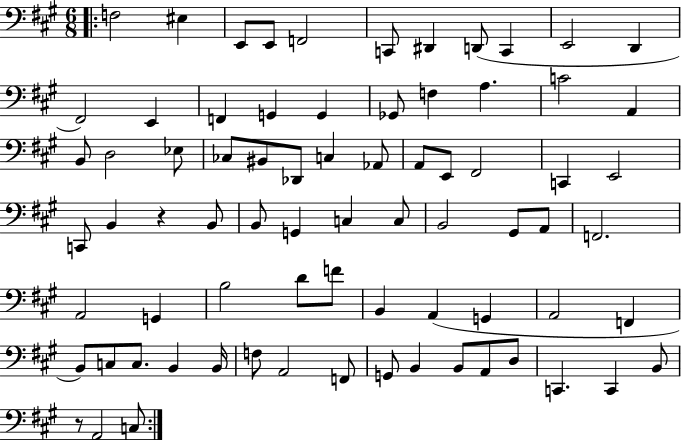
{
  \clef bass
  \numericTimeSignature
  \time 6/8
  \key a \major
  \repeat volta 2 { \bar ".|:" f2 eis4 | e,8 e,8 f,2 | c,8 dis,4 d,8( c,4 | e,2 d,4 | \break fis,2) e,4 | f,4 g,4 g,4 | ges,8 f4 a4. | c'2 a,4 | \break b,8 d2 ees8 | ces8 bis,8 des,8 c4 aes,8 | a,8 e,8 fis,2 | c,4 e,2 | \break c,8 b,4 r4 b,8 | b,8 g,4 c4 c8 | b,2 gis,8 a,8 | f,2. | \break a,2 g,4 | b2 d'8 f'8 | b,4 a,4( g,4 | a,2 f,4 | \break b,8) c8 c8. b,4 b,16 | f8 a,2 f,8 | g,8 b,4 b,8 a,8 d8 | c,4. c,4 b,8 | \break r8 a,2 c8 | }
}